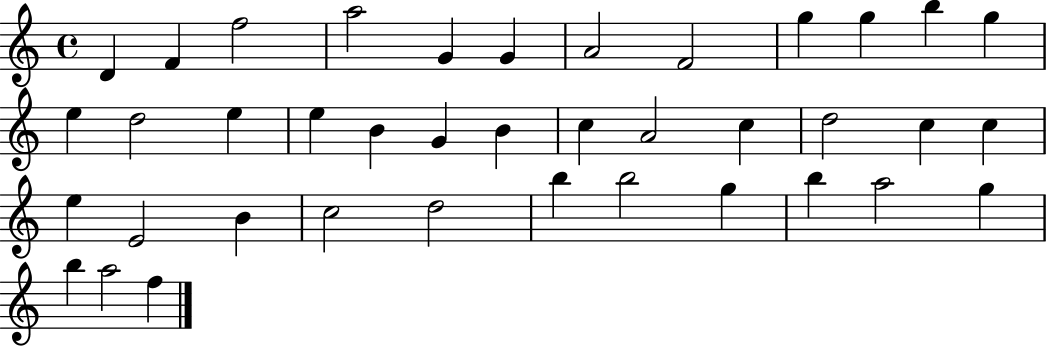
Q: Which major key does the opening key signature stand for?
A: C major